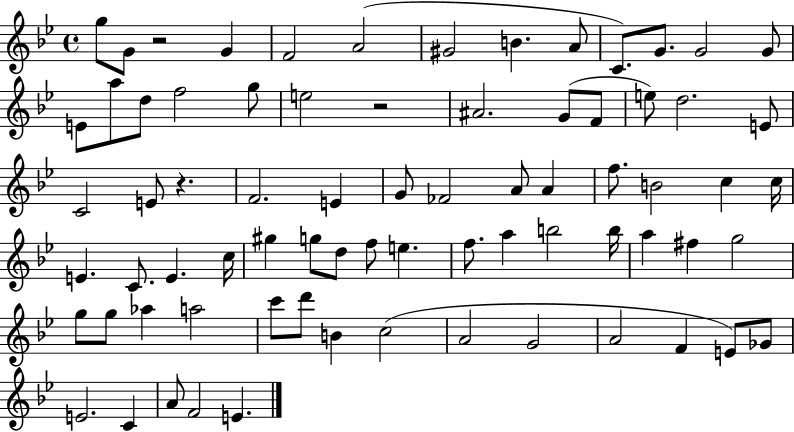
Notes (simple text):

G5/e G4/e R/h G4/q F4/h A4/h G#4/h B4/q. A4/e C4/e. G4/e. G4/h G4/e E4/e A5/e D5/e F5/h G5/e E5/h R/h A#4/h. G4/e F4/e E5/e D5/h. E4/e C4/h E4/e R/q. F4/h. E4/q G4/e Fb4/h A4/e A4/q F5/e. B4/h C5/q C5/s E4/q. C4/e. E4/q. C5/s G#5/q G5/e D5/e F5/e E5/q. F5/e. A5/q B5/h B5/s A5/q F#5/q G5/h G5/e G5/e Ab5/q A5/h C6/e D6/e B4/q C5/h A4/h G4/h A4/h F4/q E4/e Gb4/e E4/h. C4/q A4/e F4/h E4/q.